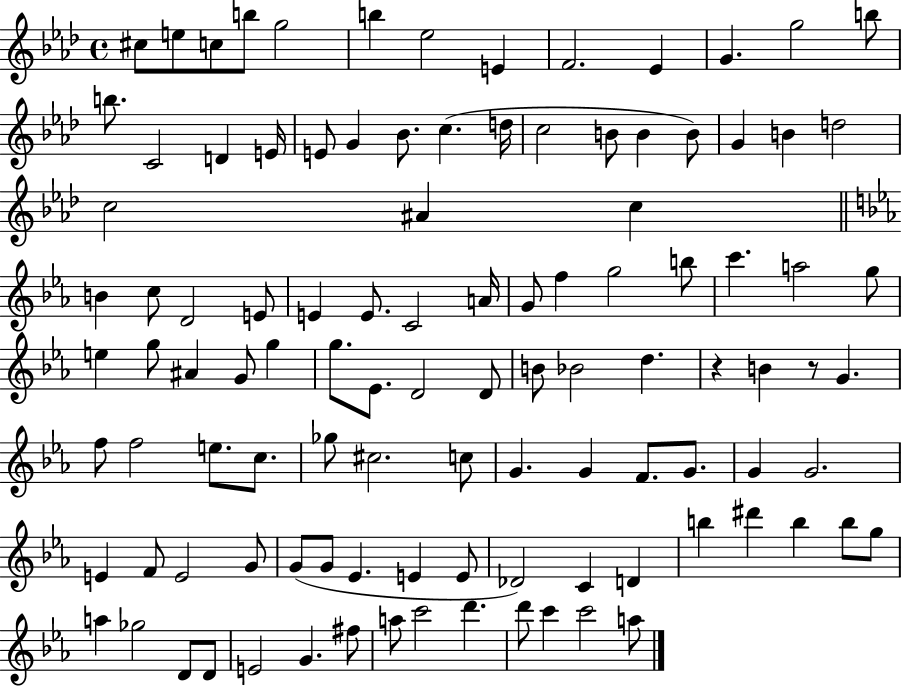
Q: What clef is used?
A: treble